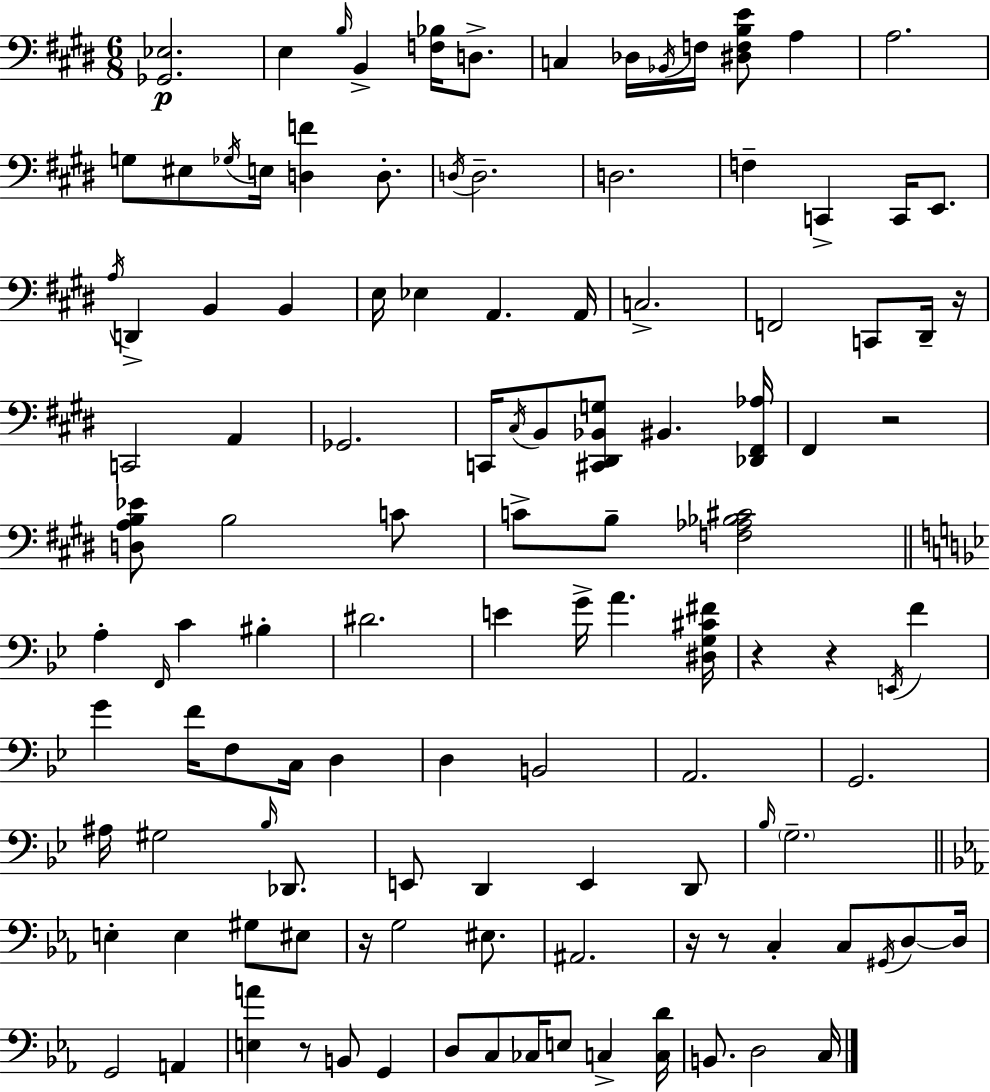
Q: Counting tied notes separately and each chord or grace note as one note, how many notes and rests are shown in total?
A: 118